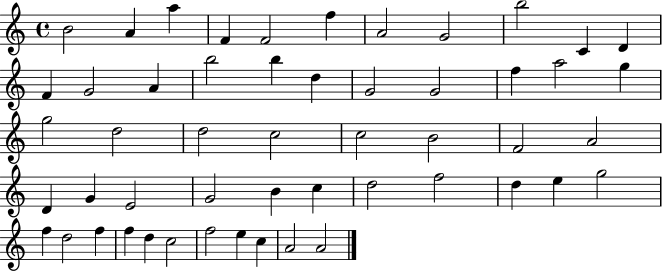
X:1
T:
M:C
L:1/8
K:C
B4 A2 a2 | F2 F4 f2 | A4 G4 | b4 C2 D2 |
F2 G4 A2 | b4 b2 d2 | G4 G4 | f2 a4 g2 |
g4 d4 | d4 c4 | c4 B4 | F4 A4 |
D2 G2 E4 | G4 B2 c2 | d4 f4 | d2 e2 g4 |
f2 d4 f2 | f2 d2 c4 | f4 e2 c2 | A4 A4 |]